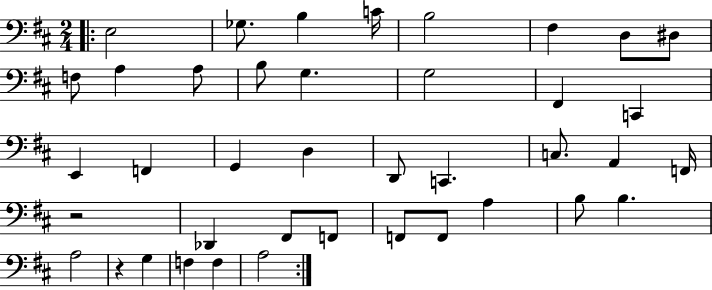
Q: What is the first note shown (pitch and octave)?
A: E3